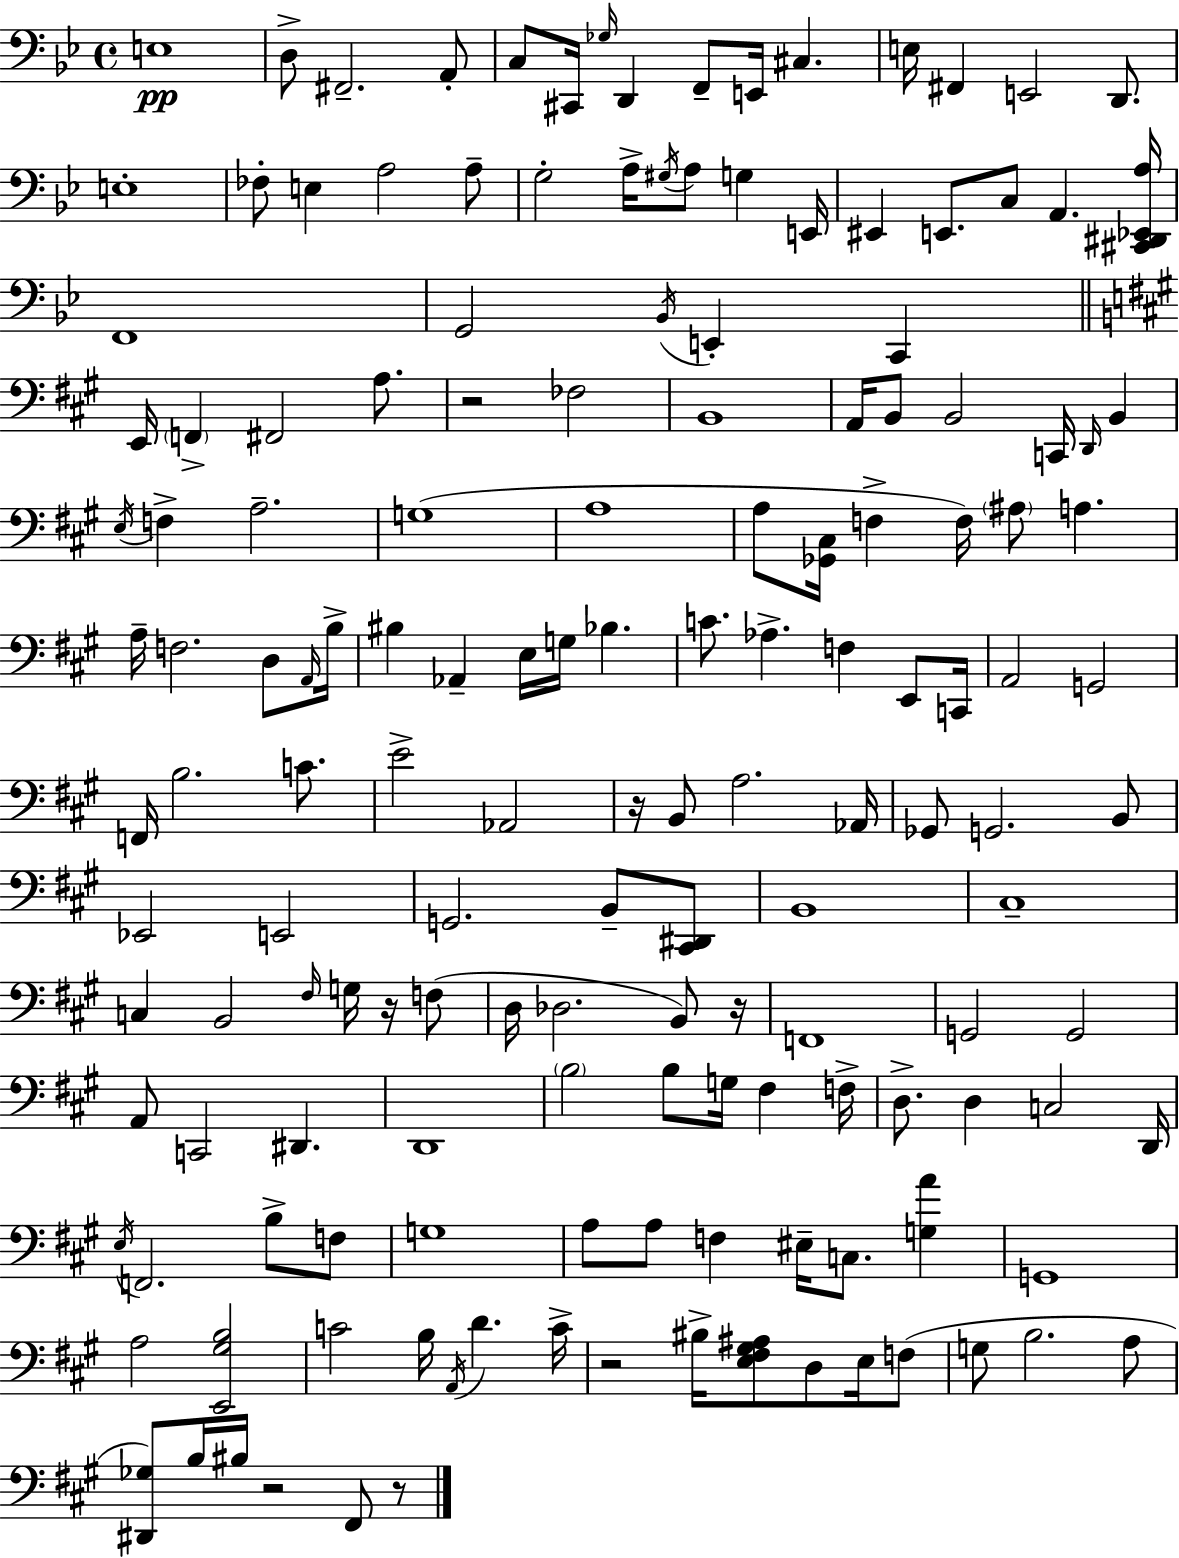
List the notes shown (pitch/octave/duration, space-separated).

E3/w D3/e F#2/h. A2/e C3/e C#2/s {Gb3/s} D2/q F2/e E2/s C#3/q. E3/s F#2/q E2/h D2/e. E3/w Fb3/e E3/q A3/h A3/e G3/h A3/s {G#3/s} A3/e G3/q E2/s E#2/q E2/e. C3/e A2/q. [C#2,D#2,Eb2,A3]/s F2/w G2/h {Bb2/s} E2/q C2/q E2/s F2/q F#2/h A3/e. R/h Fb3/h B2/w A2/s B2/e B2/h C2/s {D2/s} B2/q {E3/s} F3/q A3/h. G3/w A3/w A3/e [Gb2,C#3]/s F3/q F3/s A#3/e A3/q. A3/s F3/h. D3/e {A2/s} B3/s B#3/q Ab2/q E3/s G3/s Bb3/q. C4/e. Ab3/q. F3/q E2/e C2/s A2/h G2/h F2/s B3/h. C4/e. E4/h Ab2/h R/s B2/e A3/h. Ab2/s Gb2/e G2/h. B2/e Eb2/h E2/h G2/h. B2/e [C#2,D#2]/e B2/w C#3/w C3/q B2/h {F#3/s} G3/s R/s F3/e D3/s Db3/h. B2/e R/s F2/w G2/h G2/h A2/e C2/h D#2/q. D2/w B3/h B3/e G3/s F#3/q F3/s D3/e. D3/q C3/h D2/s {E3/s} F2/h. B3/e F3/e G3/w A3/e A3/e F3/q E#3/s C3/e. [G3,A4]/q G2/w A3/h [E2,G#3,B3]/h C4/h B3/s {A2/s} D4/q. C4/s R/h B#3/s [E3,F#3,G#3,A#3]/e D3/e E3/s F3/e G3/e B3/h. A3/e [D#2,Gb3]/e B3/s B#3/s R/h F#2/e R/e